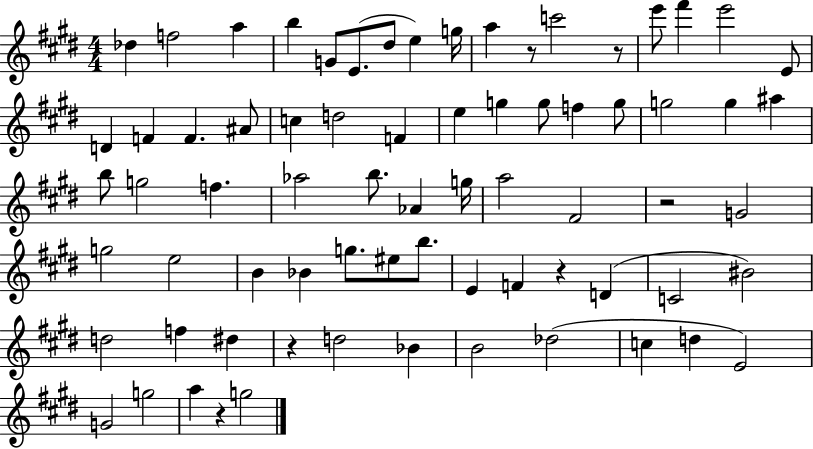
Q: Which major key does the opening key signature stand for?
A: E major